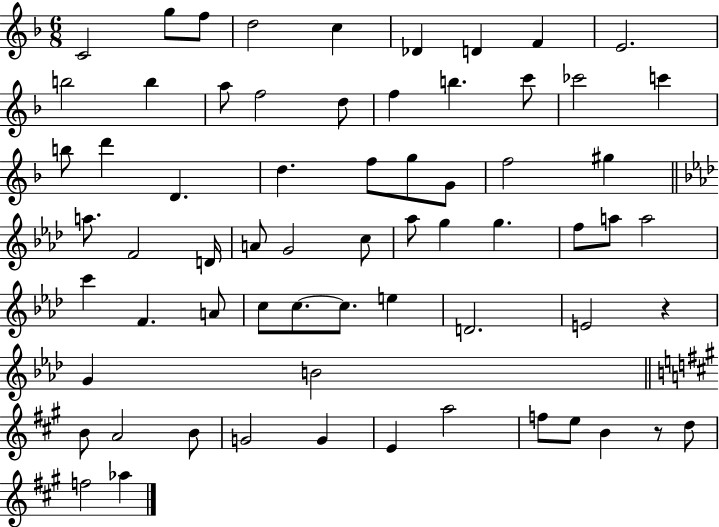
X:1
T:
M:6/8
L:1/8
K:F
C4 g f | d4 c2 | _D2 =D2 F2 | E6 |
=b4 =b2 | a f4 d | f2 =b3 c' | _c'4 =c'2 |
=b d'2 D3 | d3 f g G | f4 ^g2 ||
K:Ab
=a3/2 F4 =D/2 | =A G4 c | a g2 g3 | f =a =a4 |
c'2 F3 =A | c c3/2- c3/2 =e2 | =D6 | =E4 z2 |
G2 =B4 ||
K:A
B A4 B | =G4 =G2 | E2 a4 | =f e B2 z d |
=f4 _a2 |]